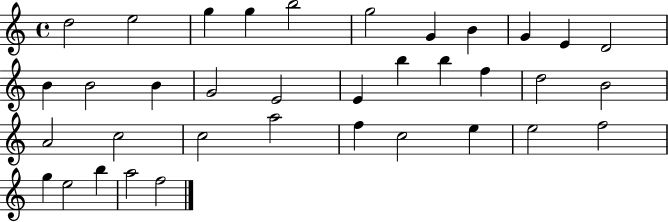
X:1
T:
M:C
L:1/8
K:C
d4 e4 | g2 g2 b4 | g4 G2 B2 | G2 E2 D4 |
B2 B4 B2 | G4 E4 | E2 b2 b2 f2 | d4 B4 |
A4 c4 | c4 a4 | f2 c4 e2 | e4 f4 |
g2 e4 b2 | a4 f4 |]